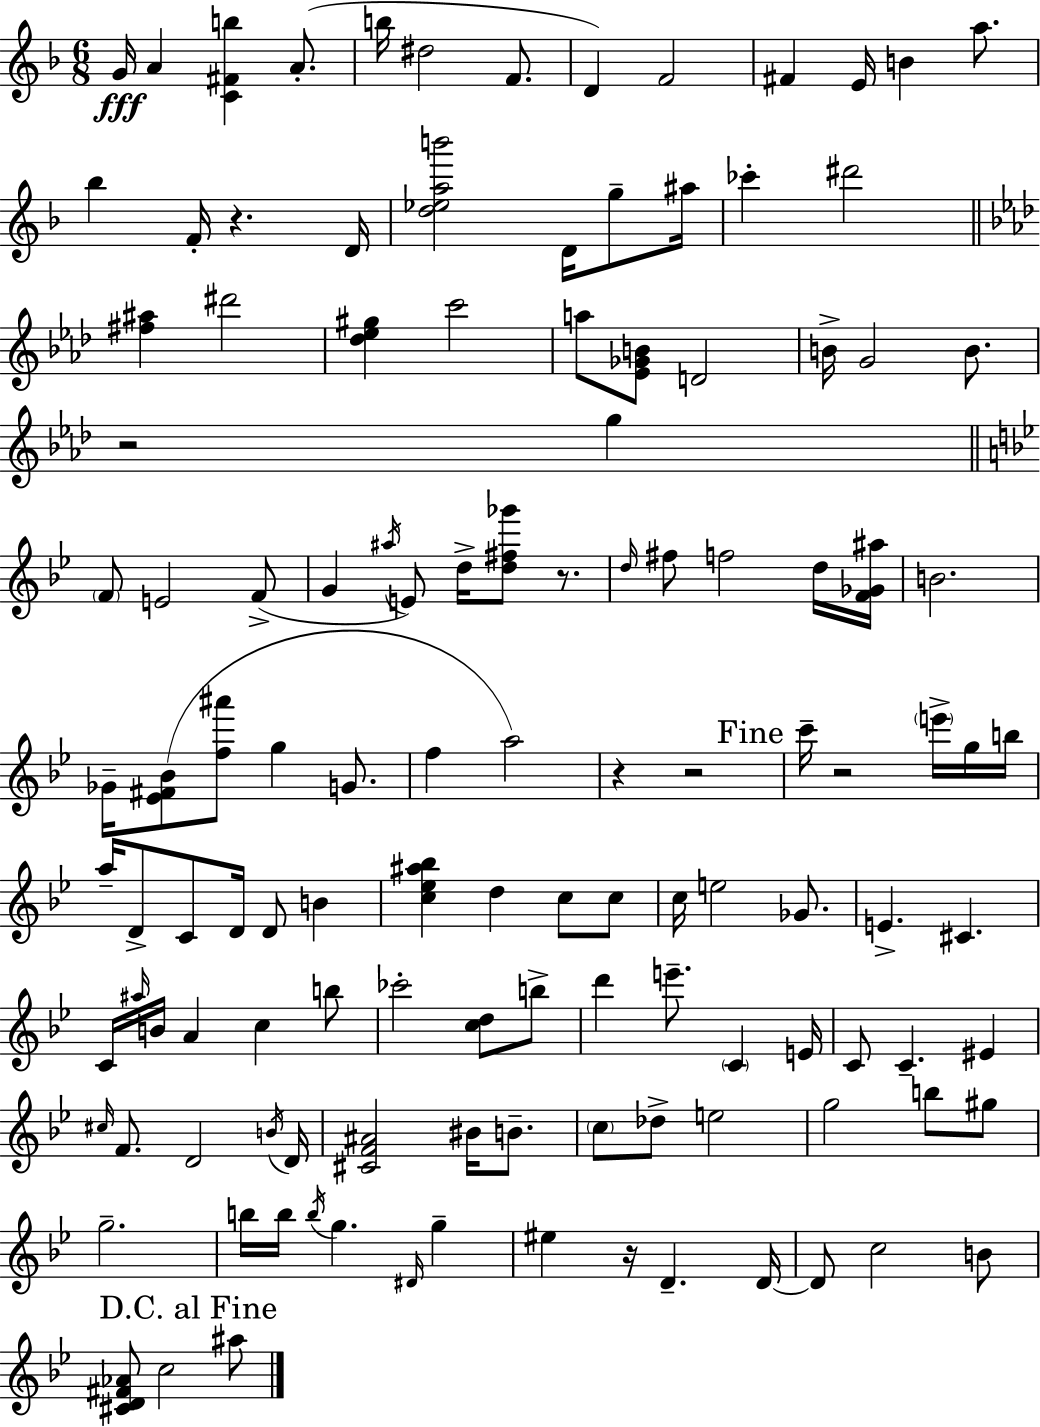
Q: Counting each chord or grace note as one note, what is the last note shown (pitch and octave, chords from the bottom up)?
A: A#5